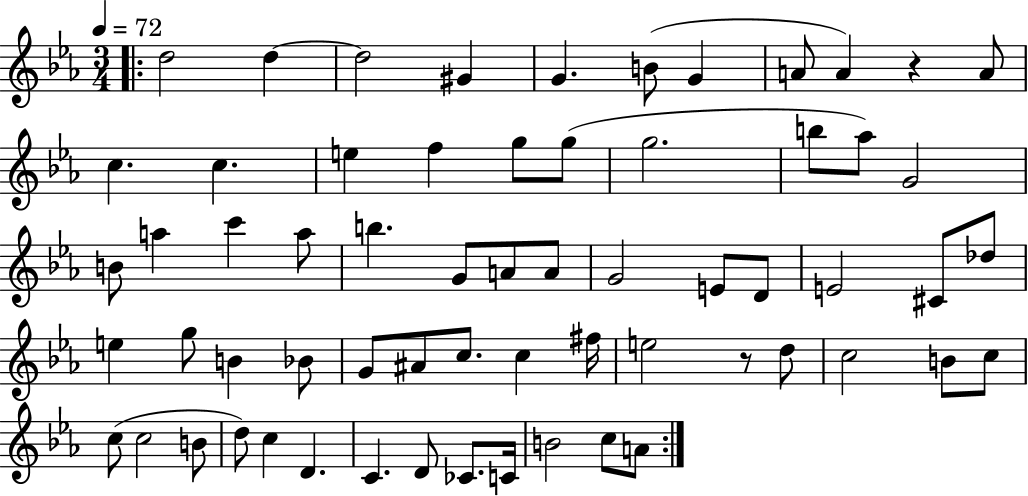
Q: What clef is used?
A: treble